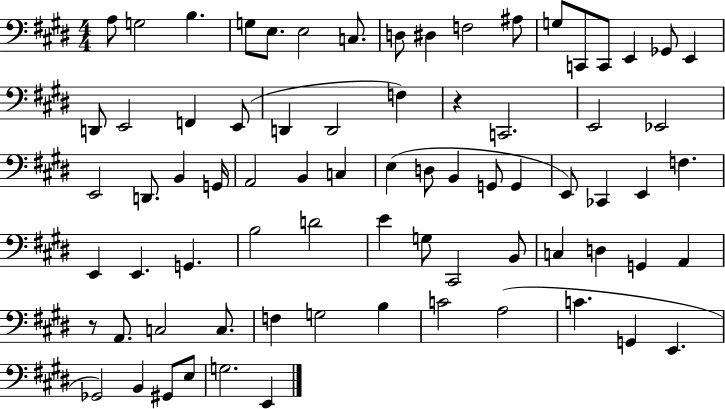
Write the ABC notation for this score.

X:1
T:
M:4/4
L:1/8
K:E clef=bass
A, =G,4 B,3 | =G, E,3/2 E,4 =C,3/2 | =D, ^D,2 =F,4 ^A, | =G, =C,, =C,, E,,2 _G,, E,,2 |
=D,, E,,4 =F,,2 (E,, | =D,,2 =D,,4 =F,2) | z2 =C,,6 | E,,4 _E,,4 |
E,,4 =D,,3/2 B,,2 =G,,/2 | A,,4 B,,2 =C,2 | (E,2 =D, B,,2 =G,, =G,,2 | E,,) _C,,2 E,,2 =F,3 |
E,,2 E,,3 =G,,3 | B,4 =D4 | E2 =G, C,,4 B,, | =C,2 =D,2 =G,,2 A,,2 |
z A,,3/2 =C,4 =C,3/2 | =F,2 =G,4 B,2 | =C4 (A,4 | =C3 =G,,2 E,,3 |
_G,,4) B,,2 ^G,, E, | =G,6 E,,2 |]